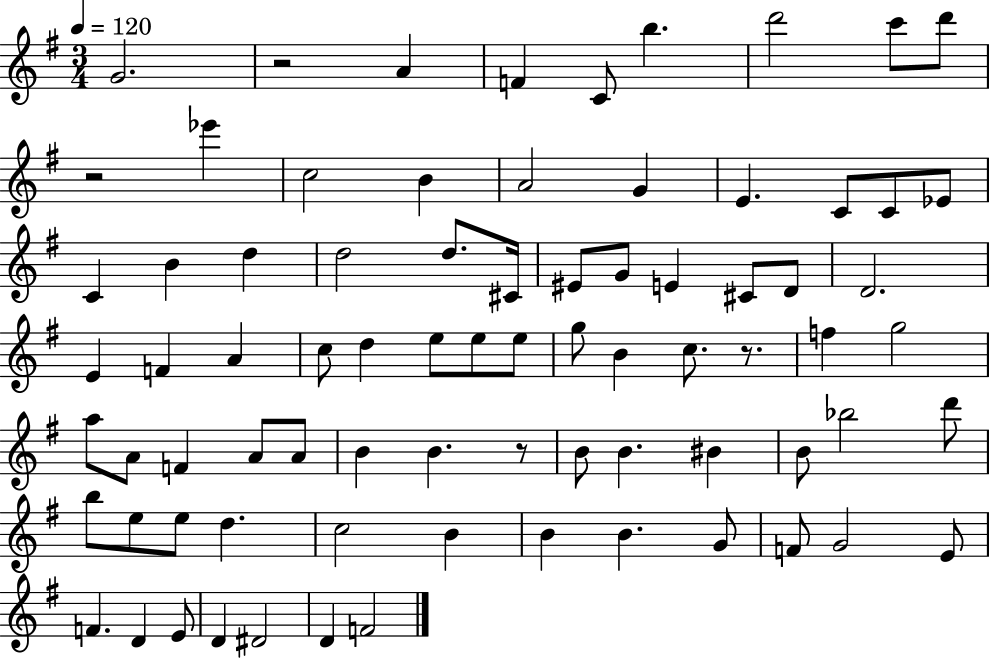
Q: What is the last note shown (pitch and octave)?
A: F4